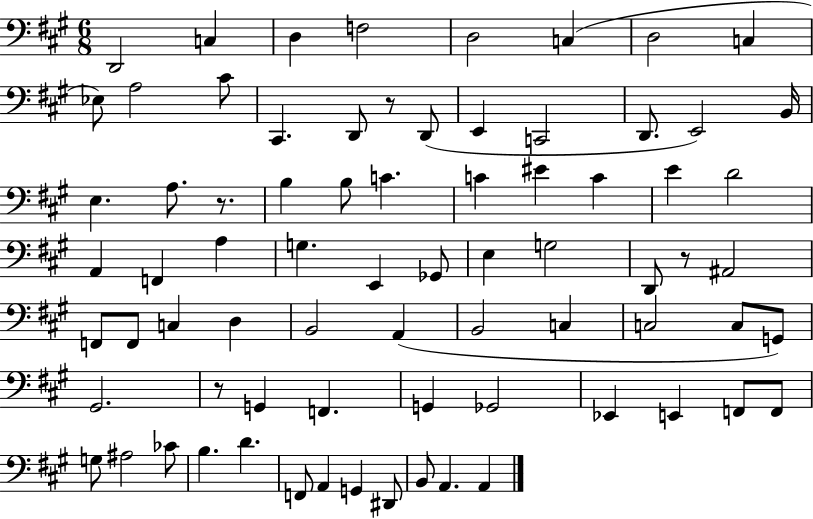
{
  \clef bass
  \numericTimeSignature
  \time 6/8
  \key a \major
  d,2 c4 | d4 f2 | d2 c4( | d2 c4 | \break ees8) a2 cis'8 | cis,4. d,8 r8 d,8( | e,4 c,2 | d,8. e,2) b,16 | \break e4. a8. r8. | b4 b8 c'4. | c'4 eis'4 c'4 | e'4 d'2 | \break a,4 f,4 a4 | g4. e,4 ges,8 | e4 g2 | d,8 r8 ais,2 | \break f,8 f,8 c4 d4 | b,2 a,4( | b,2 c4 | c2 c8 g,8) | \break gis,2. | r8 g,4 f,4. | g,4 ges,2 | ees,4 e,4 f,8 f,8 | \break g8 ais2 ces'8 | b4. d'4. | f,8 a,4 g,4 dis,8 | b,8 a,4. a,4 | \break \bar "|."
}